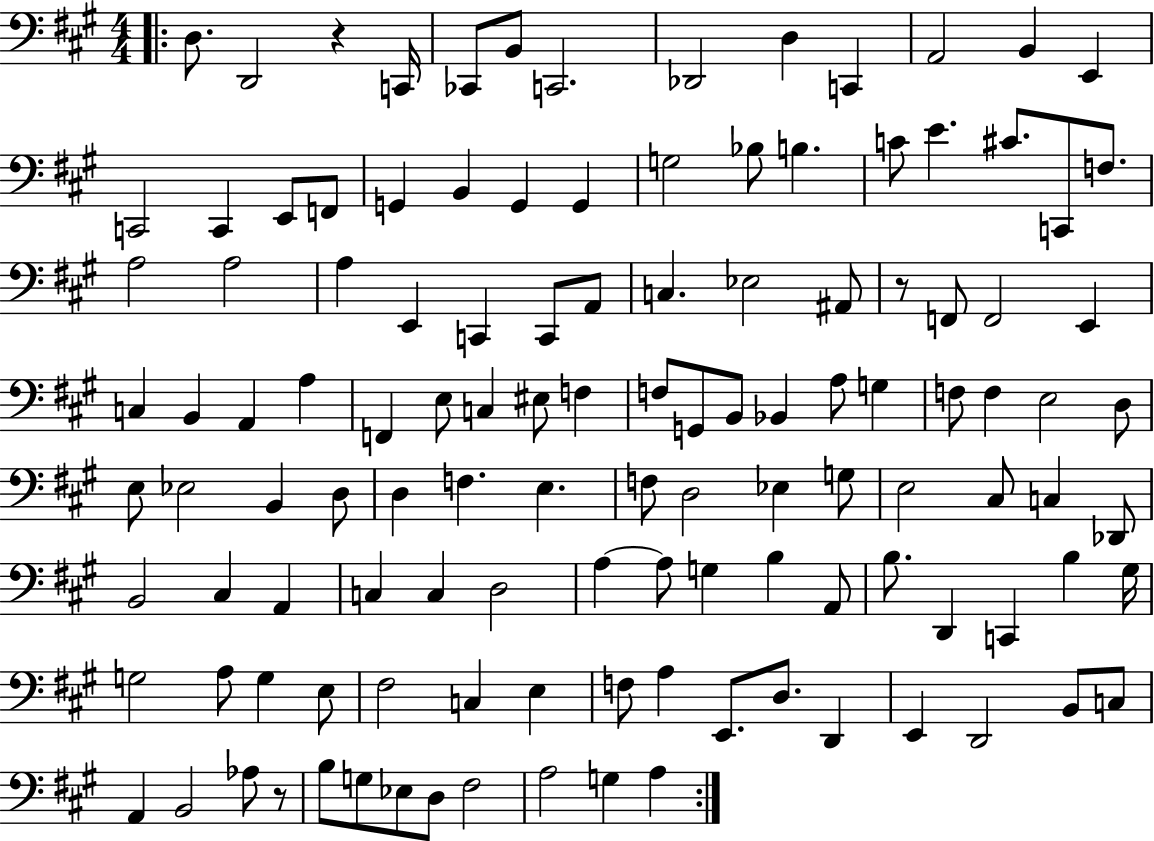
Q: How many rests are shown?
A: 3